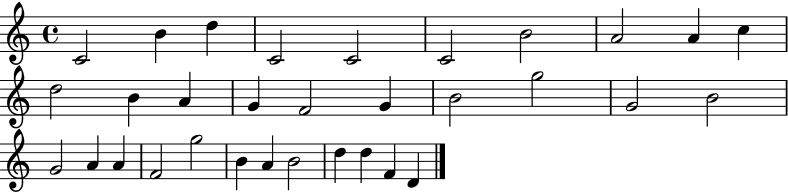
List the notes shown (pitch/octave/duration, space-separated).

C4/h B4/q D5/q C4/h C4/h C4/h B4/h A4/h A4/q C5/q D5/h B4/q A4/q G4/q F4/h G4/q B4/h G5/h G4/h B4/h G4/h A4/q A4/q F4/h G5/h B4/q A4/q B4/h D5/q D5/q F4/q D4/q